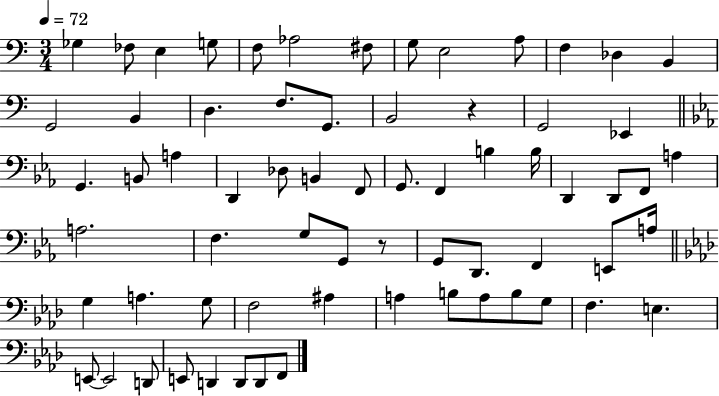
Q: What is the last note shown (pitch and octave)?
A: F2